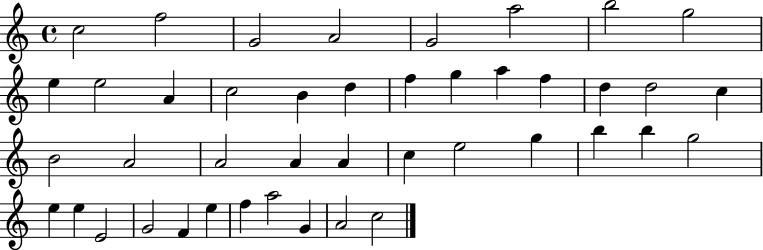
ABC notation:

X:1
T:
M:C
L:1/8
K:C
c4 f4 | G4 A4 | G4 a4 | b4 g4 |
e2 e4 A2 | c4 B2 d2 | f2 g2 a2 f2 | d2 d4 c2 |
B4 A4 | A4 A2 A2 | c2 e4 g2 | b2 b2 g4 |
e2 e2 E4 | G4 F2 e2 | f2 a4 G2 | A4 c4 |]